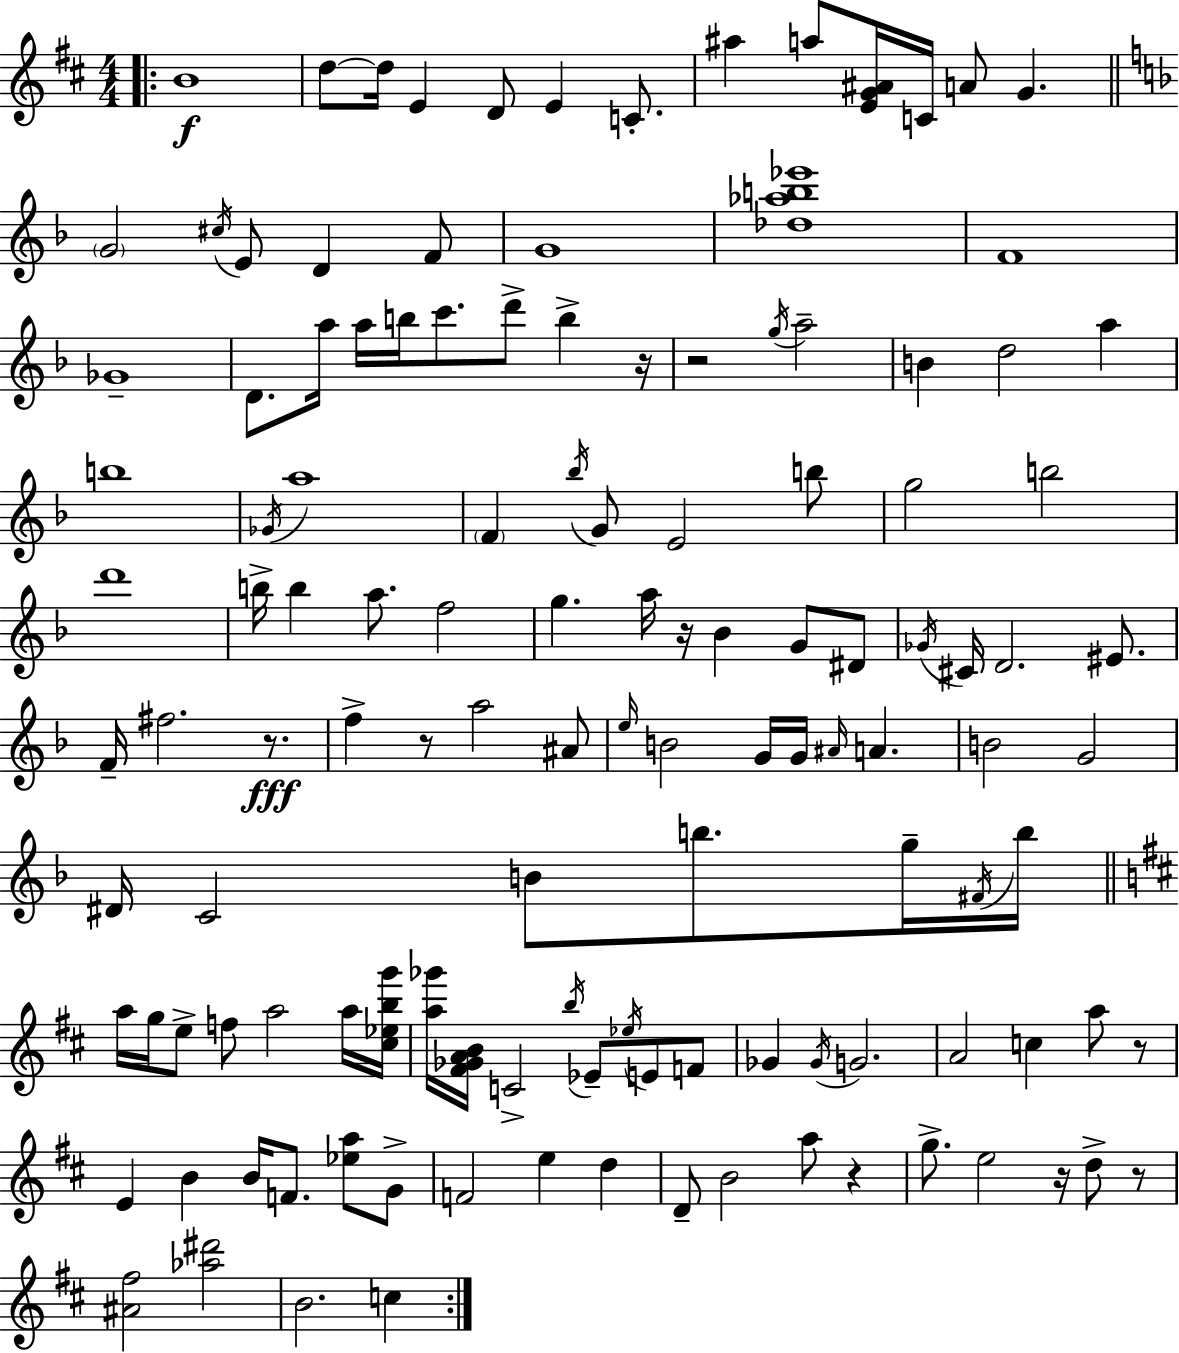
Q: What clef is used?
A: treble